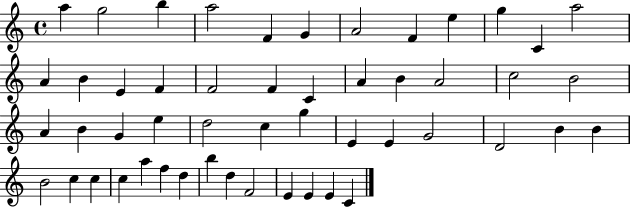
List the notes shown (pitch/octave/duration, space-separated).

A5/q G5/h B5/q A5/h F4/q G4/q A4/h F4/q E5/q G5/q C4/q A5/h A4/q B4/q E4/q F4/q F4/h F4/q C4/q A4/q B4/q A4/h C5/h B4/h A4/q B4/q G4/q E5/q D5/h C5/q G5/q E4/q E4/q G4/h D4/h B4/q B4/q B4/h C5/q C5/q C5/q A5/q F5/q D5/q B5/q D5/q F4/h E4/q E4/q E4/q C4/q